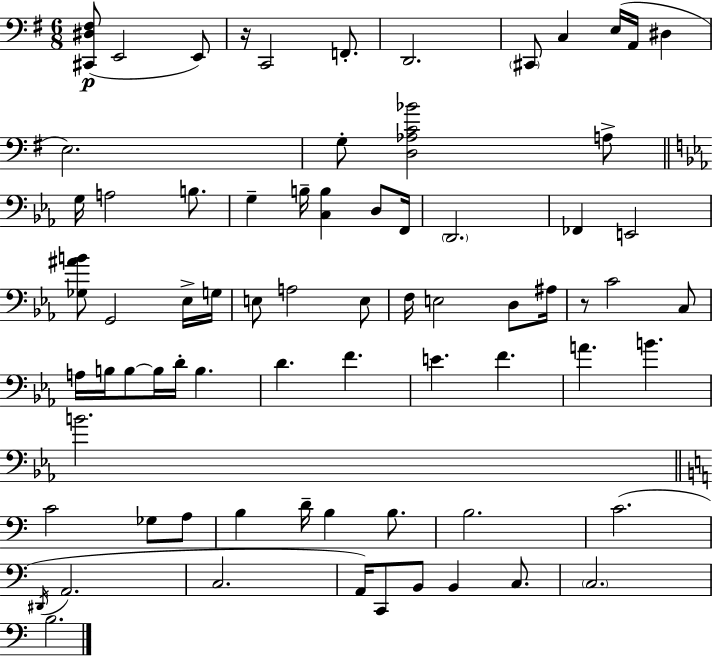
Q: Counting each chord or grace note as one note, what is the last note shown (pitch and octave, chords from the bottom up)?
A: B3